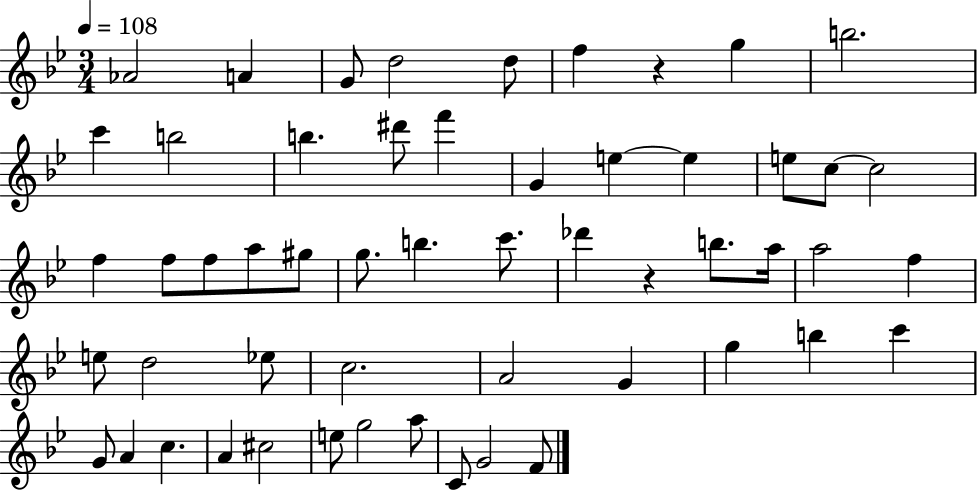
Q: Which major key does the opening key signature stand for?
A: Bb major